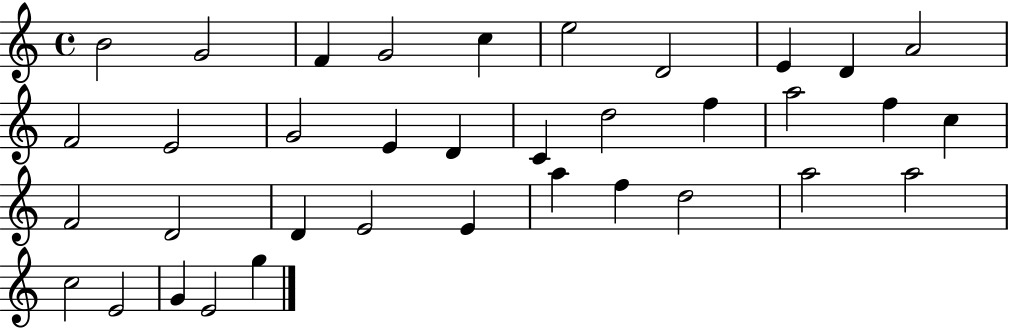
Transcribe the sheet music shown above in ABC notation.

X:1
T:
M:C
L:1/8
K:C
B4 G4 | F2 G4 c2 | e4 D4 | E2 D2 A4 |
F4 E4 | G4 E2 D2 | C2 d4 f2 | a4 f2 c2 |
F4 D4 | D2 E4 E2 | a2 f2 d4 | a4 a4 |
c4 E4 | G2 E4 g2 |]